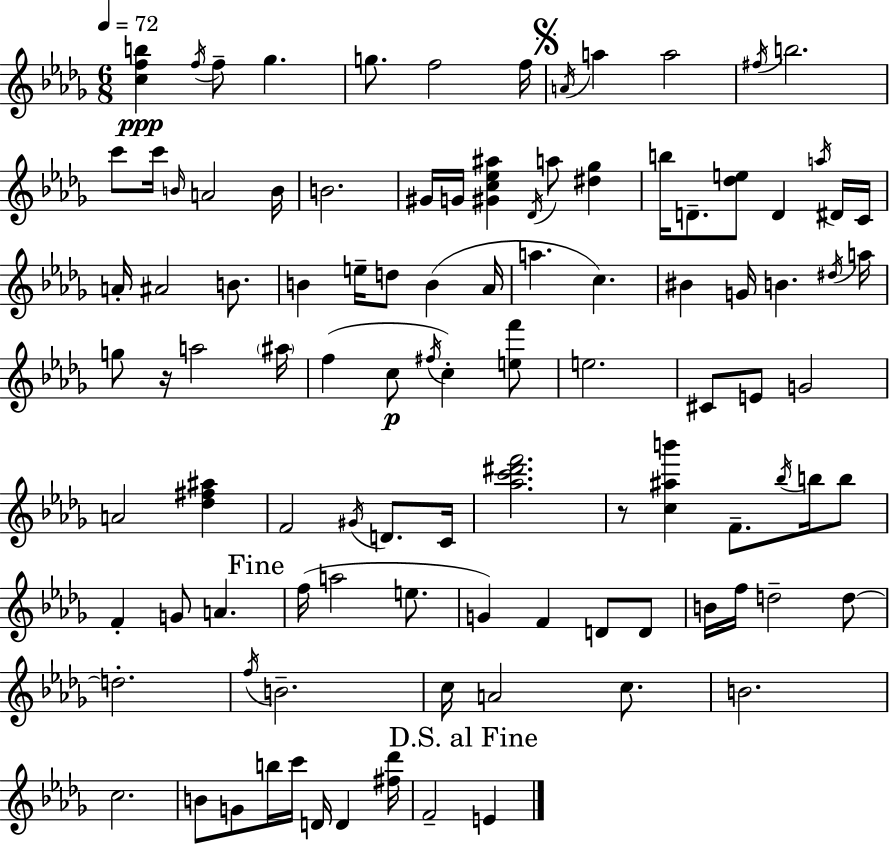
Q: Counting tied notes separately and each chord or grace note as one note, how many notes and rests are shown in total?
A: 103